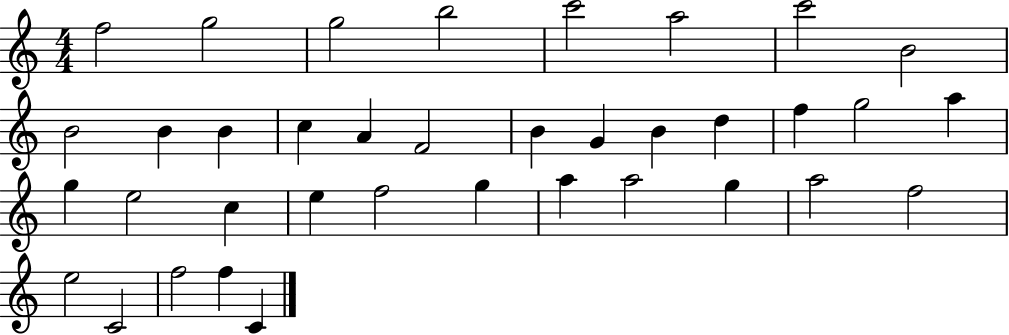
F5/h G5/h G5/h B5/h C6/h A5/h C6/h B4/h B4/h B4/q B4/q C5/q A4/q F4/h B4/q G4/q B4/q D5/q F5/q G5/h A5/q G5/q E5/h C5/q E5/q F5/h G5/q A5/q A5/h G5/q A5/h F5/h E5/h C4/h F5/h F5/q C4/q